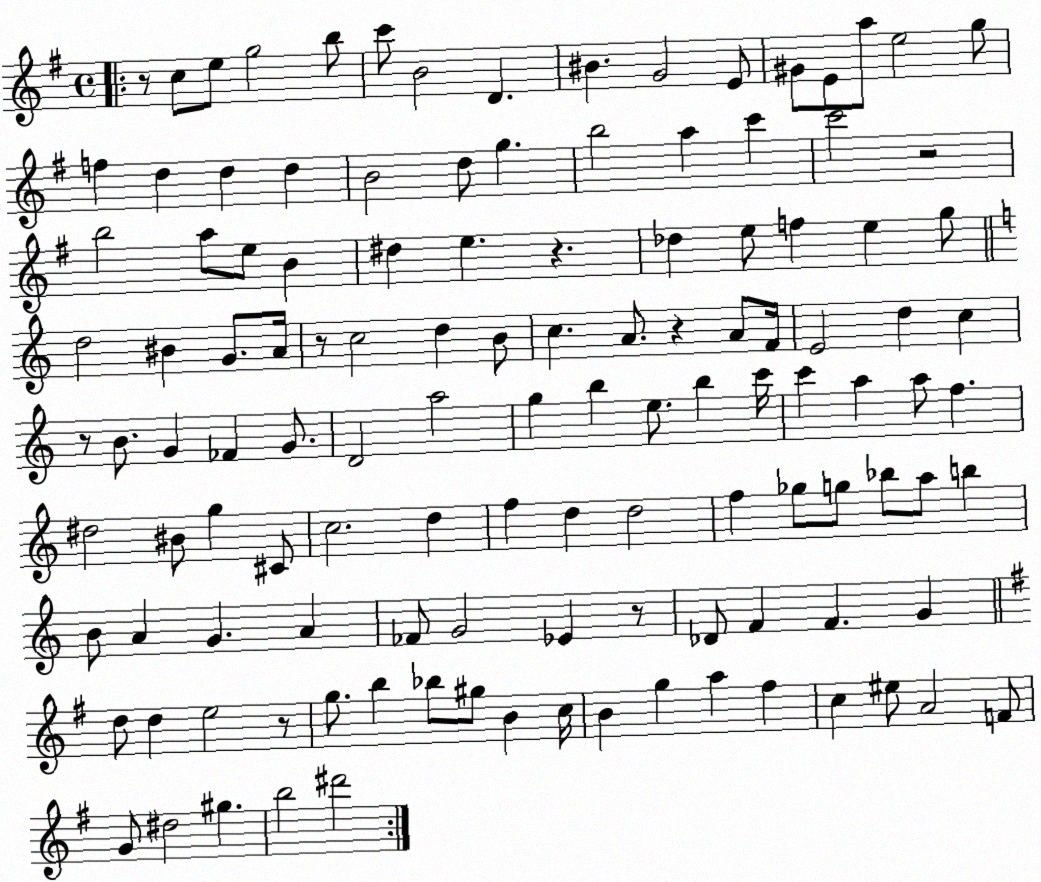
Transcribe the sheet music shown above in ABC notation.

X:1
T:
M:C
L:1/8
K:G
|: z c e g4 b | c' B4 D3 | ^B3 G4 E | ^G E a e4 =g |
=f2 d2 d2 d2 | B4 d g3 | b4 a2 c'2 | c'4 z4 |
b4 a e B2 | ^d2 e3 z3 | _d2 e =f2 e2 g ||
K:C
d4 ^B2 G3/2 A/2 | z c4 d2 B | c3 A3/2 z2 A F/2 | E4 d2 c2 |
z B3/2 G2 _F2 G3/2 | D4 a4 | g2 b2 e3/2 b2 c'/2 | c'2 a2 a f3 |
^d4 ^B g2 ^C | c6 d2 | f2 d2 d4 | f2 _g =g _b a =b2 |
B A2 G3 A2 | _F G4 _E2 z | _D F2 F3 G2 ||
K:Em
d d2 e4 z | g3/2 b2 _b ^g =B2 c/2 | B2 g2 a2 f2 | c2 ^e A4 =F |
G ^d4 ^g3 | b4 ^d'4 :|